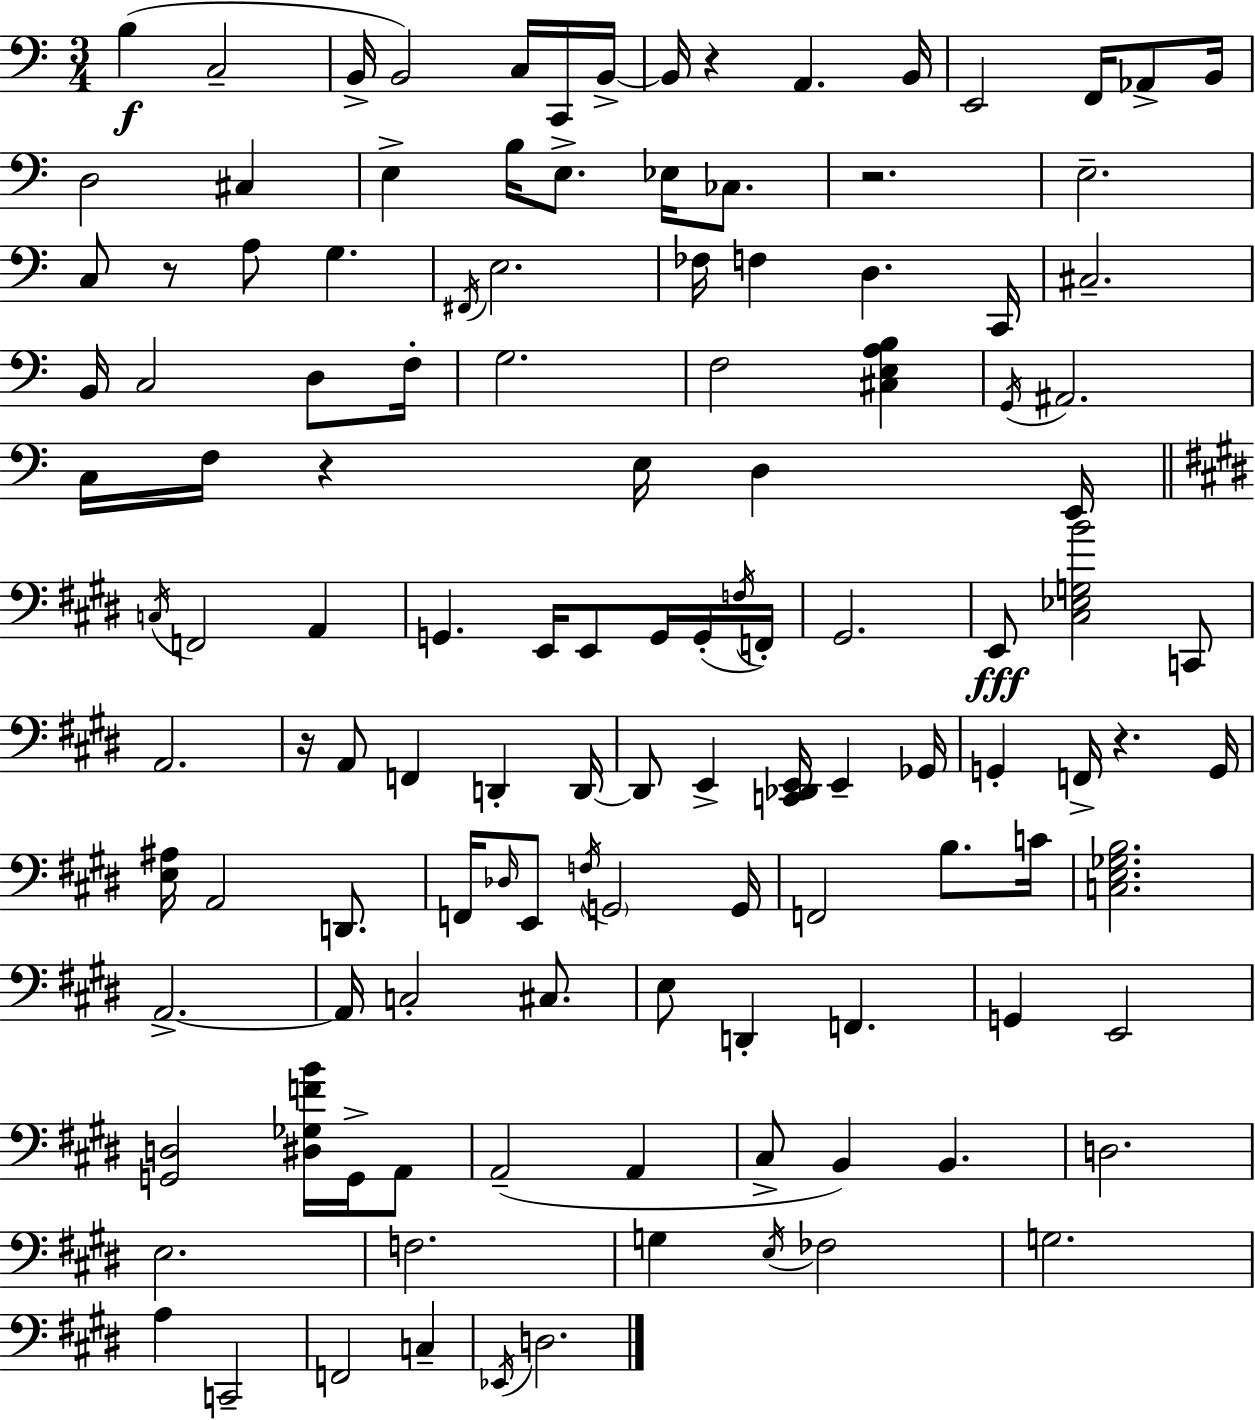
{
  \clef bass
  \numericTimeSignature
  \time 3/4
  \key a \minor
  b4(\f c2-- | b,16-> b,2) c16 c,16 b,16->~ | b,16 r4 a,4. b,16 | e,2 f,16 aes,8-> b,16 | \break d2 cis4 | e4-> b16 e8.-> ees16 ces8. | r2. | e2.-- | \break c8 r8 a8 g4. | \acciaccatura { fis,16 } e2. | fes16 f4 d4. c,16 | cis2.-- | \break b,16 c2 d8 f16-. | g2. | f2 <cis e a b>4 | \acciaccatura { g,16 } ais,2. | \break c16 f16 r4 e16 d4 e,16 | \bar "||" \break \key e \major \acciaccatura { c16 } f,2 a,4 | g,4. e,16 e,8 g,16 g,16-.( \acciaccatura { f16 } f,16-.) | gis,2. | e,8\fff <cis ees g b'>2 c,8 | \break a,2. | r16 a,8 f,4 d,4-. d,16~ | d,8 e,4-> <c, des, e,>16 e,4-- ges,16 | g,4-. f,16-> r4. g,16 | \break <e ais>16 a,2 d,8. | f,16 \grace { des16 } e,8 \acciaccatura { f16 } \parenthesize g,2 g,16 | f,2 b8. c'16 | <c e ges b>2. | \break a,2.->~ | a,16 c2-. cis8. | e8 d,4-. f,4. | g,4 e,2 | \break <g, d>2 <dis ges f' b'>16 g,16-> a,8 | a,2--( a,4 | cis8-> b,4) b,4. | d2. | \break e2. | f2. | g4 \acciaccatura { e16 } fes2 | g2. | \break a4 c,2-- | f,2 c4-- | \acciaccatura { ees,16 } d2. | \bar "|."
}